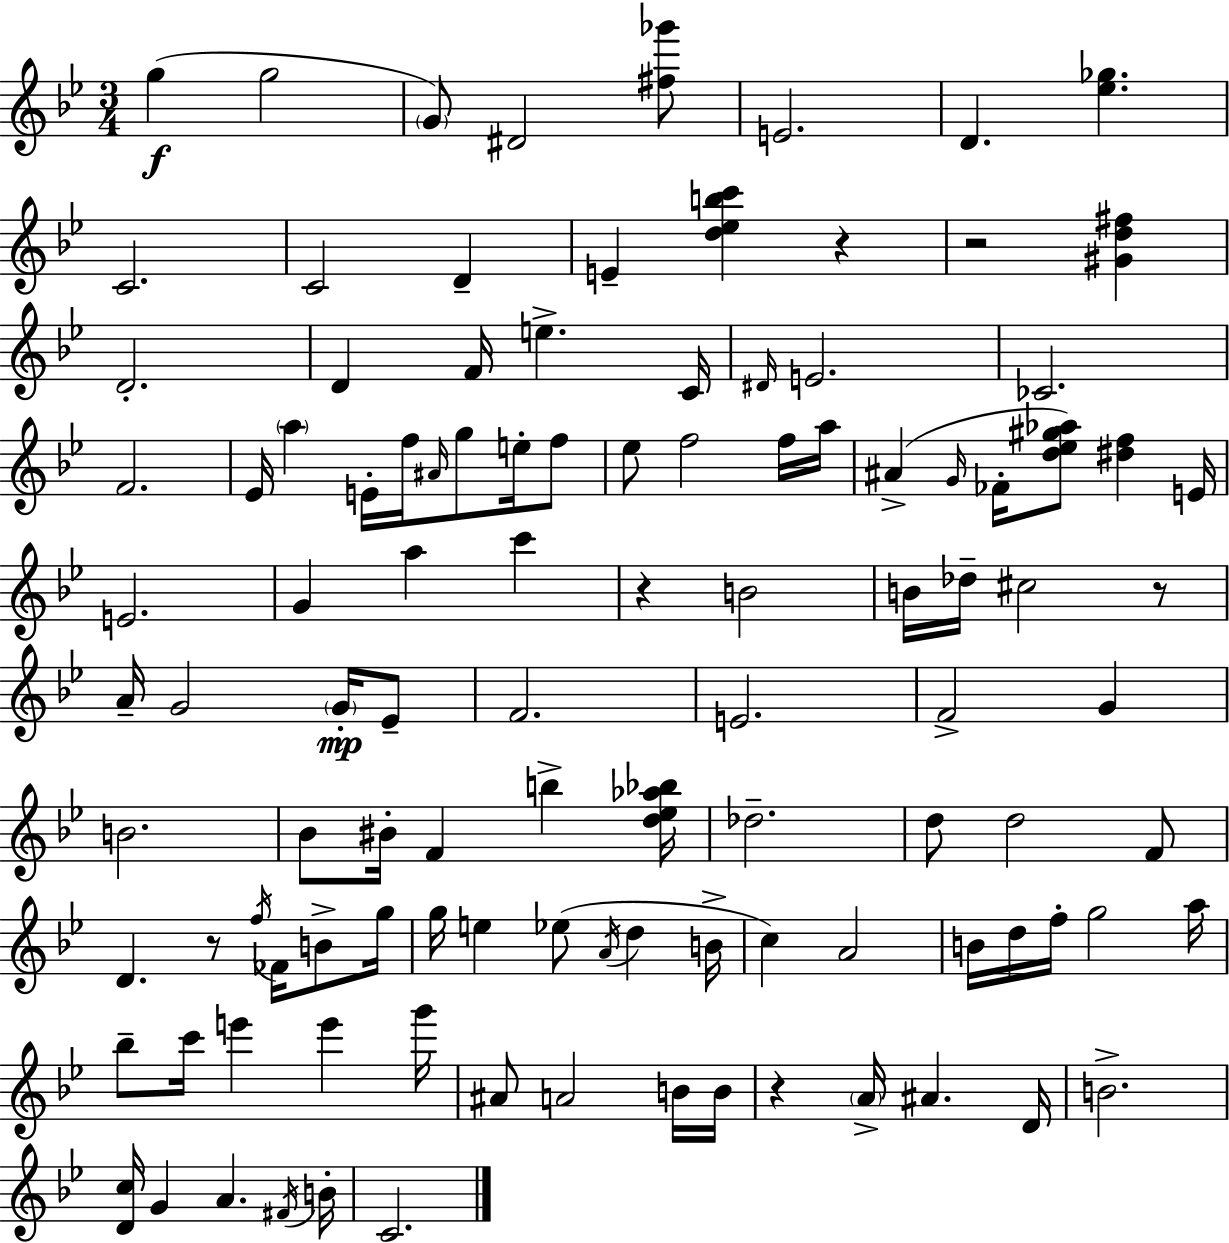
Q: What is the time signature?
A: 3/4